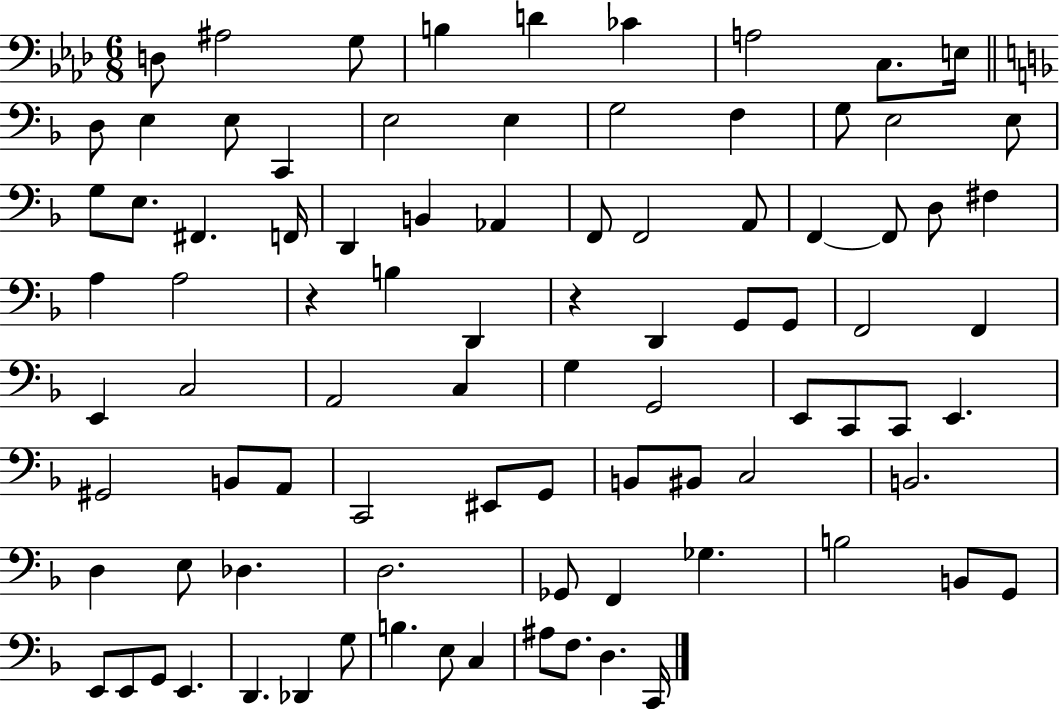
{
  \clef bass
  \numericTimeSignature
  \time 6/8
  \key aes \major
  d8 ais2 g8 | b4 d'4 ces'4 | a2 c8. e16 | \bar "||" \break \key f \major d8 e4 e8 c,4 | e2 e4 | g2 f4 | g8 e2 e8 | \break g8 e8. fis,4. f,16 | d,4 b,4 aes,4 | f,8 f,2 a,8 | f,4~ f,8 d8 fis4 | \break a4 a2 | r4 b4 d,4 | r4 d,4 g,8 g,8 | f,2 f,4 | \break e,4 c2 | a,2 c4 | g4 g,2 | e,8 c,8 c,8 e,4. | \break gis,2 b,8 a,8 | c,2 eis,8 g,8 | b,8 bis,8 c2 | b,2. | \break d4 e8 des4. | d2. | ges,8 f,4 ges4. | b2 b,8 g,8 | \break e,8 e,8 g,8 e,4. | d,4. des,4 g8 | b4. e8 c4 | ais8 f8. d4. c,16 | \break \bar "|."
}